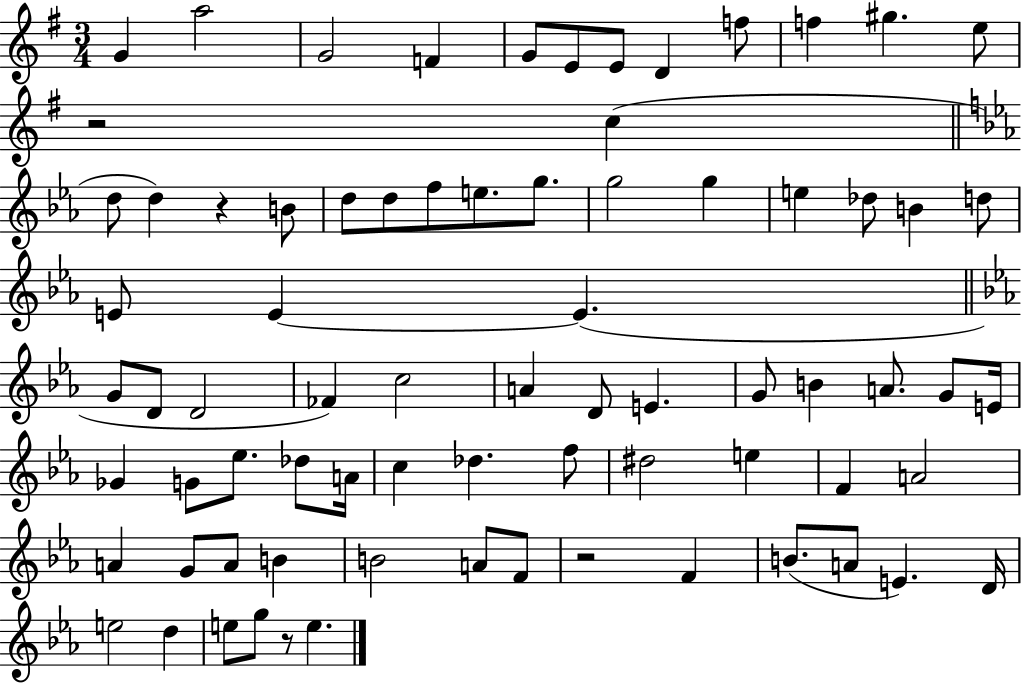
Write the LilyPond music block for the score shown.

{
  \clef treble
  \numericTimeSignature
  \time 3/4
  \key g \major
  g'4 a''2 | g'2 f'4 | g'8 e'8 e'8 d'4 f''8 | f''4 gis''4. e''8 | \break r2 c''4( | \bar "||" \break \key ees \major d''8 d''4) r4 b'8 | d''8 d''8 f''8 e''8. g''8. | g''2 g''4 | e''4 des''8 b'4 d''8 | \break e'8 e'4~ e'4.( | \bar "||" \break \key ees \major g'8 d'8 d'2 | fes'4) c''2 | a'4 d'8 e'4. | g'8 b'4 a'8. g'8 e'16 | \break ges'4 g'8 ees''8. des''8 a'16 | c''4 des''4. f''8 | dis''2 e''4 | f'4 a'2 | \break a'4 g'8 a'8 b'4 | b'2 a'8 f'8 | r2 f'4 | b'8.( a'8 e'4.) d'16 | \break e''2 d''4 | e''8 g''8 r8 e''4. | \bar "|."
}